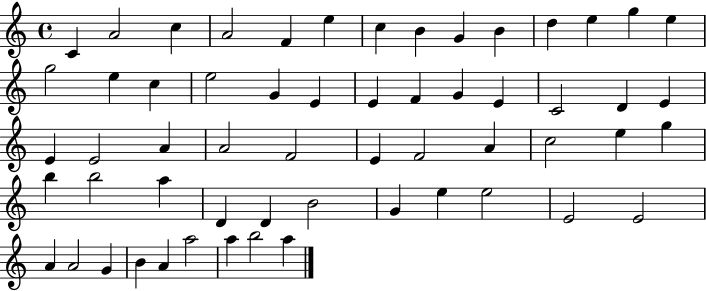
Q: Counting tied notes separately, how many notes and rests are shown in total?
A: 58